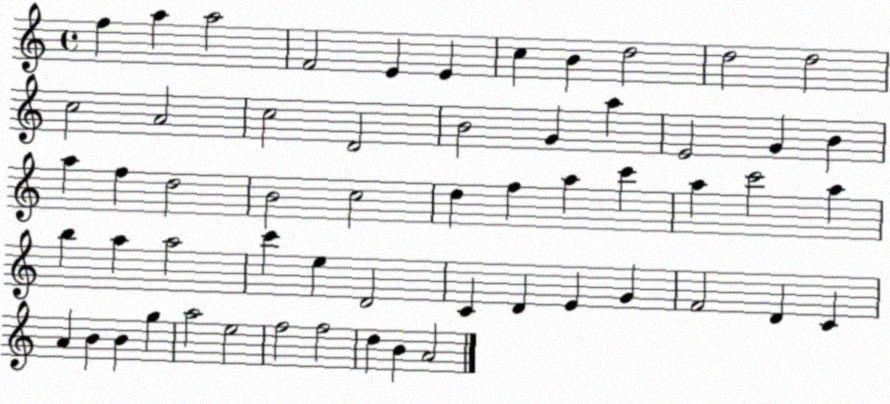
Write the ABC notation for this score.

X:1
T:
M:C
L:1/8
K:C
f2 a2 a4 | F4 E2 E2 | c2 B2 d4 | d4 d4 |
c4 A4 | c4 D4 | B4 G2 a2 | E4 G2 B2 |
a2 f2 d4 | B4 c4 | d2 f2 a2 c'2 | a2 c'4 a2 |
b2 a2 a4 | c'2 e2 D4 | C2 D2 E2 G2 | F4 D2 C2 |
A2 B2 B2 g2 | a4 e4 | f4 f4 | d2 B2 A4 |]